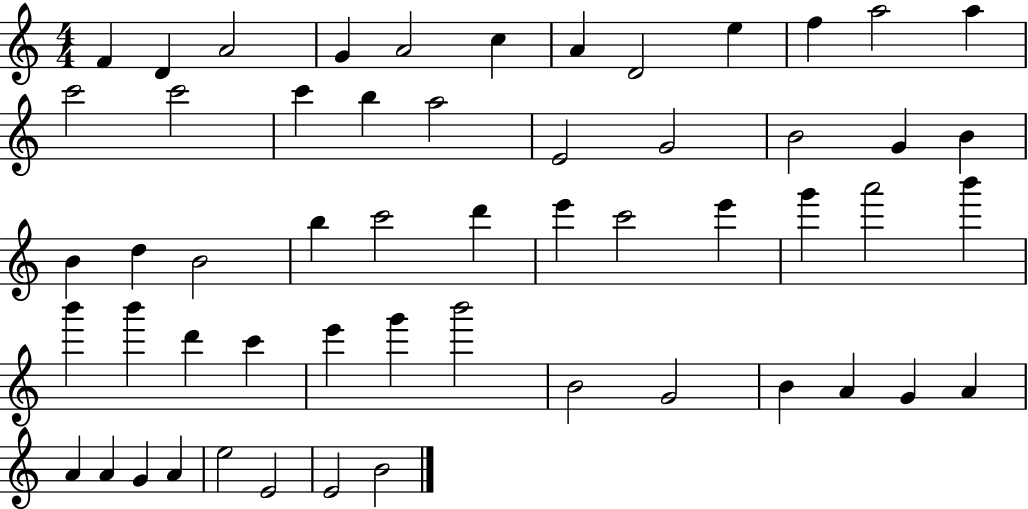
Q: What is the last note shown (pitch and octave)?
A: B4